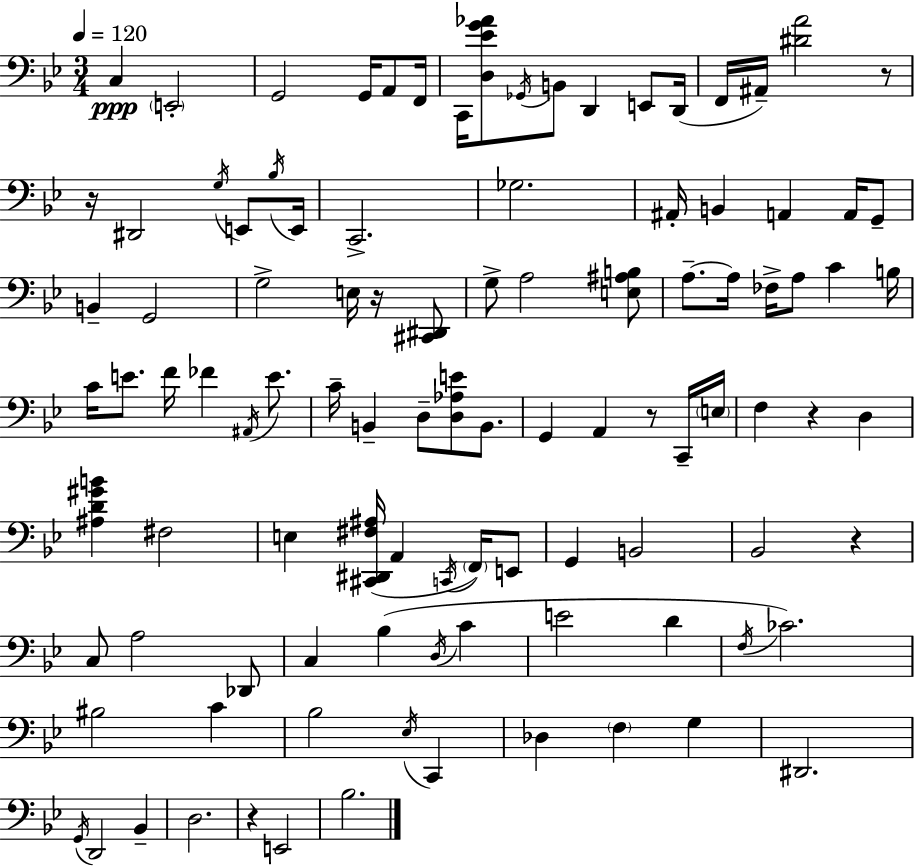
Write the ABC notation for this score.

X:1
T:
M:3/4
L:1/8
Q:1/4=120
K:Bb clef=bass
!ppp!C,2 .=E,,4 | G,,4 G,,/2 A,, F,,/2 | C,,/2 [D,EG_A] {/_G,,/2} =B,, D,,2 =E,, (D,,/2 | F,,/2 !tenuto!^A,,/2) [^D=A]4 z |
z/2 ^D,,4 {/G,/2} =E,, {/B,/2} =E,,/2 | !accent!C,,6 | _G,6 | .^A,,/2 =B,,2 =A,,2 =A,,/2 !tenuto!G,, |
!tenuto!=B,,2 G,,4 | !accent!G,4 =E,/2 z/2 [^C,,^D,,] | !accent!G, A,4 [=E,^A,=B,] | !tenuto!A,3/2- A,/2 !accent!_F,/2 A, C2 =B,/2 |
C/2 =E3/2 F/2 _F2 {/^A,,/2} =E3/2 | !tenuto!C/2 !tenuto!=B,,2 !tenuto!D, [D,_A,=E] =B,,3/2 | G,,2 A,,2 z !tenuto!C,,/2 =E,/2 | F,2 z2 D,2 |
[^A,D^G=B]2 ^F,4 | =E,2 ([^C,,^D,,^F,^A,]/2 =A,,2 {/=C,,/2} =F,,/2) =E,, | G,,2 =B,,4 | B,,4 z2 |
C, A,4 _D,, | C,2 (B,2 {/D,/2} C2 | =E4 D2 | {/F,/2} _C6) |
^B,4 C2 | B,4 {/E,/2} C,,2 | _D,2 F,2 G,2 | ^D,,6 |
{/G,,/2} D,,4 !tenuto!B,,2 | D,6 | z2 =E,,4 | B,6 |]